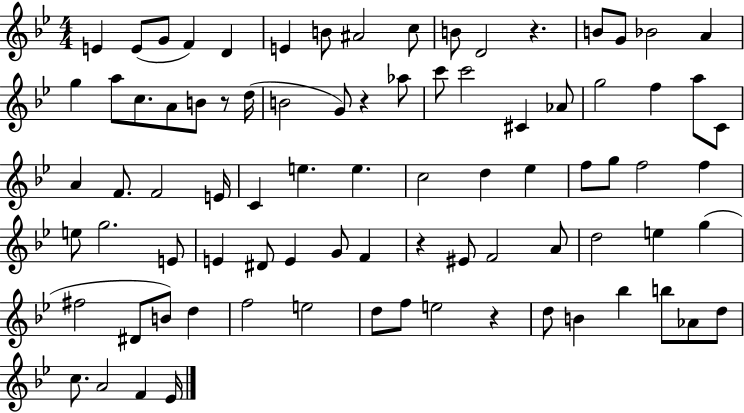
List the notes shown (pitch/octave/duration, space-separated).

E4/q E4/e G4/e F4/q D4/q E4/q B4/e A#4/h C5/e B4/e D4/h R/q. B4/e G4/e Bb4/h A4/q G5/q A5/e C5/e. A4/e B4/e R/e D5/s B4/h G4/e R/q Ab5/e C6/e C6/h C#4/q Ab4/e G5/h F5/q A5/e C4/e A4/q F4/e. F4/h E4/s C4/q E5/q. E5/q. C5/h D5/q Eb5/q F5/e G5/e F5/h F5/q E5/e G5/h. E4/e E4/q D#4/e E4/q G4/e F4/q R/q E#4/e F4/h A4/e D5/h E5/q G5/q F#5/h D#4/e B4/e D5/q F5/h E5/h D5/e F5/e E5/h R/q D5/e B4/q Bb5/q B5/e Ab4/e D5/e C5/e. A4/h F4/q Eb4/s